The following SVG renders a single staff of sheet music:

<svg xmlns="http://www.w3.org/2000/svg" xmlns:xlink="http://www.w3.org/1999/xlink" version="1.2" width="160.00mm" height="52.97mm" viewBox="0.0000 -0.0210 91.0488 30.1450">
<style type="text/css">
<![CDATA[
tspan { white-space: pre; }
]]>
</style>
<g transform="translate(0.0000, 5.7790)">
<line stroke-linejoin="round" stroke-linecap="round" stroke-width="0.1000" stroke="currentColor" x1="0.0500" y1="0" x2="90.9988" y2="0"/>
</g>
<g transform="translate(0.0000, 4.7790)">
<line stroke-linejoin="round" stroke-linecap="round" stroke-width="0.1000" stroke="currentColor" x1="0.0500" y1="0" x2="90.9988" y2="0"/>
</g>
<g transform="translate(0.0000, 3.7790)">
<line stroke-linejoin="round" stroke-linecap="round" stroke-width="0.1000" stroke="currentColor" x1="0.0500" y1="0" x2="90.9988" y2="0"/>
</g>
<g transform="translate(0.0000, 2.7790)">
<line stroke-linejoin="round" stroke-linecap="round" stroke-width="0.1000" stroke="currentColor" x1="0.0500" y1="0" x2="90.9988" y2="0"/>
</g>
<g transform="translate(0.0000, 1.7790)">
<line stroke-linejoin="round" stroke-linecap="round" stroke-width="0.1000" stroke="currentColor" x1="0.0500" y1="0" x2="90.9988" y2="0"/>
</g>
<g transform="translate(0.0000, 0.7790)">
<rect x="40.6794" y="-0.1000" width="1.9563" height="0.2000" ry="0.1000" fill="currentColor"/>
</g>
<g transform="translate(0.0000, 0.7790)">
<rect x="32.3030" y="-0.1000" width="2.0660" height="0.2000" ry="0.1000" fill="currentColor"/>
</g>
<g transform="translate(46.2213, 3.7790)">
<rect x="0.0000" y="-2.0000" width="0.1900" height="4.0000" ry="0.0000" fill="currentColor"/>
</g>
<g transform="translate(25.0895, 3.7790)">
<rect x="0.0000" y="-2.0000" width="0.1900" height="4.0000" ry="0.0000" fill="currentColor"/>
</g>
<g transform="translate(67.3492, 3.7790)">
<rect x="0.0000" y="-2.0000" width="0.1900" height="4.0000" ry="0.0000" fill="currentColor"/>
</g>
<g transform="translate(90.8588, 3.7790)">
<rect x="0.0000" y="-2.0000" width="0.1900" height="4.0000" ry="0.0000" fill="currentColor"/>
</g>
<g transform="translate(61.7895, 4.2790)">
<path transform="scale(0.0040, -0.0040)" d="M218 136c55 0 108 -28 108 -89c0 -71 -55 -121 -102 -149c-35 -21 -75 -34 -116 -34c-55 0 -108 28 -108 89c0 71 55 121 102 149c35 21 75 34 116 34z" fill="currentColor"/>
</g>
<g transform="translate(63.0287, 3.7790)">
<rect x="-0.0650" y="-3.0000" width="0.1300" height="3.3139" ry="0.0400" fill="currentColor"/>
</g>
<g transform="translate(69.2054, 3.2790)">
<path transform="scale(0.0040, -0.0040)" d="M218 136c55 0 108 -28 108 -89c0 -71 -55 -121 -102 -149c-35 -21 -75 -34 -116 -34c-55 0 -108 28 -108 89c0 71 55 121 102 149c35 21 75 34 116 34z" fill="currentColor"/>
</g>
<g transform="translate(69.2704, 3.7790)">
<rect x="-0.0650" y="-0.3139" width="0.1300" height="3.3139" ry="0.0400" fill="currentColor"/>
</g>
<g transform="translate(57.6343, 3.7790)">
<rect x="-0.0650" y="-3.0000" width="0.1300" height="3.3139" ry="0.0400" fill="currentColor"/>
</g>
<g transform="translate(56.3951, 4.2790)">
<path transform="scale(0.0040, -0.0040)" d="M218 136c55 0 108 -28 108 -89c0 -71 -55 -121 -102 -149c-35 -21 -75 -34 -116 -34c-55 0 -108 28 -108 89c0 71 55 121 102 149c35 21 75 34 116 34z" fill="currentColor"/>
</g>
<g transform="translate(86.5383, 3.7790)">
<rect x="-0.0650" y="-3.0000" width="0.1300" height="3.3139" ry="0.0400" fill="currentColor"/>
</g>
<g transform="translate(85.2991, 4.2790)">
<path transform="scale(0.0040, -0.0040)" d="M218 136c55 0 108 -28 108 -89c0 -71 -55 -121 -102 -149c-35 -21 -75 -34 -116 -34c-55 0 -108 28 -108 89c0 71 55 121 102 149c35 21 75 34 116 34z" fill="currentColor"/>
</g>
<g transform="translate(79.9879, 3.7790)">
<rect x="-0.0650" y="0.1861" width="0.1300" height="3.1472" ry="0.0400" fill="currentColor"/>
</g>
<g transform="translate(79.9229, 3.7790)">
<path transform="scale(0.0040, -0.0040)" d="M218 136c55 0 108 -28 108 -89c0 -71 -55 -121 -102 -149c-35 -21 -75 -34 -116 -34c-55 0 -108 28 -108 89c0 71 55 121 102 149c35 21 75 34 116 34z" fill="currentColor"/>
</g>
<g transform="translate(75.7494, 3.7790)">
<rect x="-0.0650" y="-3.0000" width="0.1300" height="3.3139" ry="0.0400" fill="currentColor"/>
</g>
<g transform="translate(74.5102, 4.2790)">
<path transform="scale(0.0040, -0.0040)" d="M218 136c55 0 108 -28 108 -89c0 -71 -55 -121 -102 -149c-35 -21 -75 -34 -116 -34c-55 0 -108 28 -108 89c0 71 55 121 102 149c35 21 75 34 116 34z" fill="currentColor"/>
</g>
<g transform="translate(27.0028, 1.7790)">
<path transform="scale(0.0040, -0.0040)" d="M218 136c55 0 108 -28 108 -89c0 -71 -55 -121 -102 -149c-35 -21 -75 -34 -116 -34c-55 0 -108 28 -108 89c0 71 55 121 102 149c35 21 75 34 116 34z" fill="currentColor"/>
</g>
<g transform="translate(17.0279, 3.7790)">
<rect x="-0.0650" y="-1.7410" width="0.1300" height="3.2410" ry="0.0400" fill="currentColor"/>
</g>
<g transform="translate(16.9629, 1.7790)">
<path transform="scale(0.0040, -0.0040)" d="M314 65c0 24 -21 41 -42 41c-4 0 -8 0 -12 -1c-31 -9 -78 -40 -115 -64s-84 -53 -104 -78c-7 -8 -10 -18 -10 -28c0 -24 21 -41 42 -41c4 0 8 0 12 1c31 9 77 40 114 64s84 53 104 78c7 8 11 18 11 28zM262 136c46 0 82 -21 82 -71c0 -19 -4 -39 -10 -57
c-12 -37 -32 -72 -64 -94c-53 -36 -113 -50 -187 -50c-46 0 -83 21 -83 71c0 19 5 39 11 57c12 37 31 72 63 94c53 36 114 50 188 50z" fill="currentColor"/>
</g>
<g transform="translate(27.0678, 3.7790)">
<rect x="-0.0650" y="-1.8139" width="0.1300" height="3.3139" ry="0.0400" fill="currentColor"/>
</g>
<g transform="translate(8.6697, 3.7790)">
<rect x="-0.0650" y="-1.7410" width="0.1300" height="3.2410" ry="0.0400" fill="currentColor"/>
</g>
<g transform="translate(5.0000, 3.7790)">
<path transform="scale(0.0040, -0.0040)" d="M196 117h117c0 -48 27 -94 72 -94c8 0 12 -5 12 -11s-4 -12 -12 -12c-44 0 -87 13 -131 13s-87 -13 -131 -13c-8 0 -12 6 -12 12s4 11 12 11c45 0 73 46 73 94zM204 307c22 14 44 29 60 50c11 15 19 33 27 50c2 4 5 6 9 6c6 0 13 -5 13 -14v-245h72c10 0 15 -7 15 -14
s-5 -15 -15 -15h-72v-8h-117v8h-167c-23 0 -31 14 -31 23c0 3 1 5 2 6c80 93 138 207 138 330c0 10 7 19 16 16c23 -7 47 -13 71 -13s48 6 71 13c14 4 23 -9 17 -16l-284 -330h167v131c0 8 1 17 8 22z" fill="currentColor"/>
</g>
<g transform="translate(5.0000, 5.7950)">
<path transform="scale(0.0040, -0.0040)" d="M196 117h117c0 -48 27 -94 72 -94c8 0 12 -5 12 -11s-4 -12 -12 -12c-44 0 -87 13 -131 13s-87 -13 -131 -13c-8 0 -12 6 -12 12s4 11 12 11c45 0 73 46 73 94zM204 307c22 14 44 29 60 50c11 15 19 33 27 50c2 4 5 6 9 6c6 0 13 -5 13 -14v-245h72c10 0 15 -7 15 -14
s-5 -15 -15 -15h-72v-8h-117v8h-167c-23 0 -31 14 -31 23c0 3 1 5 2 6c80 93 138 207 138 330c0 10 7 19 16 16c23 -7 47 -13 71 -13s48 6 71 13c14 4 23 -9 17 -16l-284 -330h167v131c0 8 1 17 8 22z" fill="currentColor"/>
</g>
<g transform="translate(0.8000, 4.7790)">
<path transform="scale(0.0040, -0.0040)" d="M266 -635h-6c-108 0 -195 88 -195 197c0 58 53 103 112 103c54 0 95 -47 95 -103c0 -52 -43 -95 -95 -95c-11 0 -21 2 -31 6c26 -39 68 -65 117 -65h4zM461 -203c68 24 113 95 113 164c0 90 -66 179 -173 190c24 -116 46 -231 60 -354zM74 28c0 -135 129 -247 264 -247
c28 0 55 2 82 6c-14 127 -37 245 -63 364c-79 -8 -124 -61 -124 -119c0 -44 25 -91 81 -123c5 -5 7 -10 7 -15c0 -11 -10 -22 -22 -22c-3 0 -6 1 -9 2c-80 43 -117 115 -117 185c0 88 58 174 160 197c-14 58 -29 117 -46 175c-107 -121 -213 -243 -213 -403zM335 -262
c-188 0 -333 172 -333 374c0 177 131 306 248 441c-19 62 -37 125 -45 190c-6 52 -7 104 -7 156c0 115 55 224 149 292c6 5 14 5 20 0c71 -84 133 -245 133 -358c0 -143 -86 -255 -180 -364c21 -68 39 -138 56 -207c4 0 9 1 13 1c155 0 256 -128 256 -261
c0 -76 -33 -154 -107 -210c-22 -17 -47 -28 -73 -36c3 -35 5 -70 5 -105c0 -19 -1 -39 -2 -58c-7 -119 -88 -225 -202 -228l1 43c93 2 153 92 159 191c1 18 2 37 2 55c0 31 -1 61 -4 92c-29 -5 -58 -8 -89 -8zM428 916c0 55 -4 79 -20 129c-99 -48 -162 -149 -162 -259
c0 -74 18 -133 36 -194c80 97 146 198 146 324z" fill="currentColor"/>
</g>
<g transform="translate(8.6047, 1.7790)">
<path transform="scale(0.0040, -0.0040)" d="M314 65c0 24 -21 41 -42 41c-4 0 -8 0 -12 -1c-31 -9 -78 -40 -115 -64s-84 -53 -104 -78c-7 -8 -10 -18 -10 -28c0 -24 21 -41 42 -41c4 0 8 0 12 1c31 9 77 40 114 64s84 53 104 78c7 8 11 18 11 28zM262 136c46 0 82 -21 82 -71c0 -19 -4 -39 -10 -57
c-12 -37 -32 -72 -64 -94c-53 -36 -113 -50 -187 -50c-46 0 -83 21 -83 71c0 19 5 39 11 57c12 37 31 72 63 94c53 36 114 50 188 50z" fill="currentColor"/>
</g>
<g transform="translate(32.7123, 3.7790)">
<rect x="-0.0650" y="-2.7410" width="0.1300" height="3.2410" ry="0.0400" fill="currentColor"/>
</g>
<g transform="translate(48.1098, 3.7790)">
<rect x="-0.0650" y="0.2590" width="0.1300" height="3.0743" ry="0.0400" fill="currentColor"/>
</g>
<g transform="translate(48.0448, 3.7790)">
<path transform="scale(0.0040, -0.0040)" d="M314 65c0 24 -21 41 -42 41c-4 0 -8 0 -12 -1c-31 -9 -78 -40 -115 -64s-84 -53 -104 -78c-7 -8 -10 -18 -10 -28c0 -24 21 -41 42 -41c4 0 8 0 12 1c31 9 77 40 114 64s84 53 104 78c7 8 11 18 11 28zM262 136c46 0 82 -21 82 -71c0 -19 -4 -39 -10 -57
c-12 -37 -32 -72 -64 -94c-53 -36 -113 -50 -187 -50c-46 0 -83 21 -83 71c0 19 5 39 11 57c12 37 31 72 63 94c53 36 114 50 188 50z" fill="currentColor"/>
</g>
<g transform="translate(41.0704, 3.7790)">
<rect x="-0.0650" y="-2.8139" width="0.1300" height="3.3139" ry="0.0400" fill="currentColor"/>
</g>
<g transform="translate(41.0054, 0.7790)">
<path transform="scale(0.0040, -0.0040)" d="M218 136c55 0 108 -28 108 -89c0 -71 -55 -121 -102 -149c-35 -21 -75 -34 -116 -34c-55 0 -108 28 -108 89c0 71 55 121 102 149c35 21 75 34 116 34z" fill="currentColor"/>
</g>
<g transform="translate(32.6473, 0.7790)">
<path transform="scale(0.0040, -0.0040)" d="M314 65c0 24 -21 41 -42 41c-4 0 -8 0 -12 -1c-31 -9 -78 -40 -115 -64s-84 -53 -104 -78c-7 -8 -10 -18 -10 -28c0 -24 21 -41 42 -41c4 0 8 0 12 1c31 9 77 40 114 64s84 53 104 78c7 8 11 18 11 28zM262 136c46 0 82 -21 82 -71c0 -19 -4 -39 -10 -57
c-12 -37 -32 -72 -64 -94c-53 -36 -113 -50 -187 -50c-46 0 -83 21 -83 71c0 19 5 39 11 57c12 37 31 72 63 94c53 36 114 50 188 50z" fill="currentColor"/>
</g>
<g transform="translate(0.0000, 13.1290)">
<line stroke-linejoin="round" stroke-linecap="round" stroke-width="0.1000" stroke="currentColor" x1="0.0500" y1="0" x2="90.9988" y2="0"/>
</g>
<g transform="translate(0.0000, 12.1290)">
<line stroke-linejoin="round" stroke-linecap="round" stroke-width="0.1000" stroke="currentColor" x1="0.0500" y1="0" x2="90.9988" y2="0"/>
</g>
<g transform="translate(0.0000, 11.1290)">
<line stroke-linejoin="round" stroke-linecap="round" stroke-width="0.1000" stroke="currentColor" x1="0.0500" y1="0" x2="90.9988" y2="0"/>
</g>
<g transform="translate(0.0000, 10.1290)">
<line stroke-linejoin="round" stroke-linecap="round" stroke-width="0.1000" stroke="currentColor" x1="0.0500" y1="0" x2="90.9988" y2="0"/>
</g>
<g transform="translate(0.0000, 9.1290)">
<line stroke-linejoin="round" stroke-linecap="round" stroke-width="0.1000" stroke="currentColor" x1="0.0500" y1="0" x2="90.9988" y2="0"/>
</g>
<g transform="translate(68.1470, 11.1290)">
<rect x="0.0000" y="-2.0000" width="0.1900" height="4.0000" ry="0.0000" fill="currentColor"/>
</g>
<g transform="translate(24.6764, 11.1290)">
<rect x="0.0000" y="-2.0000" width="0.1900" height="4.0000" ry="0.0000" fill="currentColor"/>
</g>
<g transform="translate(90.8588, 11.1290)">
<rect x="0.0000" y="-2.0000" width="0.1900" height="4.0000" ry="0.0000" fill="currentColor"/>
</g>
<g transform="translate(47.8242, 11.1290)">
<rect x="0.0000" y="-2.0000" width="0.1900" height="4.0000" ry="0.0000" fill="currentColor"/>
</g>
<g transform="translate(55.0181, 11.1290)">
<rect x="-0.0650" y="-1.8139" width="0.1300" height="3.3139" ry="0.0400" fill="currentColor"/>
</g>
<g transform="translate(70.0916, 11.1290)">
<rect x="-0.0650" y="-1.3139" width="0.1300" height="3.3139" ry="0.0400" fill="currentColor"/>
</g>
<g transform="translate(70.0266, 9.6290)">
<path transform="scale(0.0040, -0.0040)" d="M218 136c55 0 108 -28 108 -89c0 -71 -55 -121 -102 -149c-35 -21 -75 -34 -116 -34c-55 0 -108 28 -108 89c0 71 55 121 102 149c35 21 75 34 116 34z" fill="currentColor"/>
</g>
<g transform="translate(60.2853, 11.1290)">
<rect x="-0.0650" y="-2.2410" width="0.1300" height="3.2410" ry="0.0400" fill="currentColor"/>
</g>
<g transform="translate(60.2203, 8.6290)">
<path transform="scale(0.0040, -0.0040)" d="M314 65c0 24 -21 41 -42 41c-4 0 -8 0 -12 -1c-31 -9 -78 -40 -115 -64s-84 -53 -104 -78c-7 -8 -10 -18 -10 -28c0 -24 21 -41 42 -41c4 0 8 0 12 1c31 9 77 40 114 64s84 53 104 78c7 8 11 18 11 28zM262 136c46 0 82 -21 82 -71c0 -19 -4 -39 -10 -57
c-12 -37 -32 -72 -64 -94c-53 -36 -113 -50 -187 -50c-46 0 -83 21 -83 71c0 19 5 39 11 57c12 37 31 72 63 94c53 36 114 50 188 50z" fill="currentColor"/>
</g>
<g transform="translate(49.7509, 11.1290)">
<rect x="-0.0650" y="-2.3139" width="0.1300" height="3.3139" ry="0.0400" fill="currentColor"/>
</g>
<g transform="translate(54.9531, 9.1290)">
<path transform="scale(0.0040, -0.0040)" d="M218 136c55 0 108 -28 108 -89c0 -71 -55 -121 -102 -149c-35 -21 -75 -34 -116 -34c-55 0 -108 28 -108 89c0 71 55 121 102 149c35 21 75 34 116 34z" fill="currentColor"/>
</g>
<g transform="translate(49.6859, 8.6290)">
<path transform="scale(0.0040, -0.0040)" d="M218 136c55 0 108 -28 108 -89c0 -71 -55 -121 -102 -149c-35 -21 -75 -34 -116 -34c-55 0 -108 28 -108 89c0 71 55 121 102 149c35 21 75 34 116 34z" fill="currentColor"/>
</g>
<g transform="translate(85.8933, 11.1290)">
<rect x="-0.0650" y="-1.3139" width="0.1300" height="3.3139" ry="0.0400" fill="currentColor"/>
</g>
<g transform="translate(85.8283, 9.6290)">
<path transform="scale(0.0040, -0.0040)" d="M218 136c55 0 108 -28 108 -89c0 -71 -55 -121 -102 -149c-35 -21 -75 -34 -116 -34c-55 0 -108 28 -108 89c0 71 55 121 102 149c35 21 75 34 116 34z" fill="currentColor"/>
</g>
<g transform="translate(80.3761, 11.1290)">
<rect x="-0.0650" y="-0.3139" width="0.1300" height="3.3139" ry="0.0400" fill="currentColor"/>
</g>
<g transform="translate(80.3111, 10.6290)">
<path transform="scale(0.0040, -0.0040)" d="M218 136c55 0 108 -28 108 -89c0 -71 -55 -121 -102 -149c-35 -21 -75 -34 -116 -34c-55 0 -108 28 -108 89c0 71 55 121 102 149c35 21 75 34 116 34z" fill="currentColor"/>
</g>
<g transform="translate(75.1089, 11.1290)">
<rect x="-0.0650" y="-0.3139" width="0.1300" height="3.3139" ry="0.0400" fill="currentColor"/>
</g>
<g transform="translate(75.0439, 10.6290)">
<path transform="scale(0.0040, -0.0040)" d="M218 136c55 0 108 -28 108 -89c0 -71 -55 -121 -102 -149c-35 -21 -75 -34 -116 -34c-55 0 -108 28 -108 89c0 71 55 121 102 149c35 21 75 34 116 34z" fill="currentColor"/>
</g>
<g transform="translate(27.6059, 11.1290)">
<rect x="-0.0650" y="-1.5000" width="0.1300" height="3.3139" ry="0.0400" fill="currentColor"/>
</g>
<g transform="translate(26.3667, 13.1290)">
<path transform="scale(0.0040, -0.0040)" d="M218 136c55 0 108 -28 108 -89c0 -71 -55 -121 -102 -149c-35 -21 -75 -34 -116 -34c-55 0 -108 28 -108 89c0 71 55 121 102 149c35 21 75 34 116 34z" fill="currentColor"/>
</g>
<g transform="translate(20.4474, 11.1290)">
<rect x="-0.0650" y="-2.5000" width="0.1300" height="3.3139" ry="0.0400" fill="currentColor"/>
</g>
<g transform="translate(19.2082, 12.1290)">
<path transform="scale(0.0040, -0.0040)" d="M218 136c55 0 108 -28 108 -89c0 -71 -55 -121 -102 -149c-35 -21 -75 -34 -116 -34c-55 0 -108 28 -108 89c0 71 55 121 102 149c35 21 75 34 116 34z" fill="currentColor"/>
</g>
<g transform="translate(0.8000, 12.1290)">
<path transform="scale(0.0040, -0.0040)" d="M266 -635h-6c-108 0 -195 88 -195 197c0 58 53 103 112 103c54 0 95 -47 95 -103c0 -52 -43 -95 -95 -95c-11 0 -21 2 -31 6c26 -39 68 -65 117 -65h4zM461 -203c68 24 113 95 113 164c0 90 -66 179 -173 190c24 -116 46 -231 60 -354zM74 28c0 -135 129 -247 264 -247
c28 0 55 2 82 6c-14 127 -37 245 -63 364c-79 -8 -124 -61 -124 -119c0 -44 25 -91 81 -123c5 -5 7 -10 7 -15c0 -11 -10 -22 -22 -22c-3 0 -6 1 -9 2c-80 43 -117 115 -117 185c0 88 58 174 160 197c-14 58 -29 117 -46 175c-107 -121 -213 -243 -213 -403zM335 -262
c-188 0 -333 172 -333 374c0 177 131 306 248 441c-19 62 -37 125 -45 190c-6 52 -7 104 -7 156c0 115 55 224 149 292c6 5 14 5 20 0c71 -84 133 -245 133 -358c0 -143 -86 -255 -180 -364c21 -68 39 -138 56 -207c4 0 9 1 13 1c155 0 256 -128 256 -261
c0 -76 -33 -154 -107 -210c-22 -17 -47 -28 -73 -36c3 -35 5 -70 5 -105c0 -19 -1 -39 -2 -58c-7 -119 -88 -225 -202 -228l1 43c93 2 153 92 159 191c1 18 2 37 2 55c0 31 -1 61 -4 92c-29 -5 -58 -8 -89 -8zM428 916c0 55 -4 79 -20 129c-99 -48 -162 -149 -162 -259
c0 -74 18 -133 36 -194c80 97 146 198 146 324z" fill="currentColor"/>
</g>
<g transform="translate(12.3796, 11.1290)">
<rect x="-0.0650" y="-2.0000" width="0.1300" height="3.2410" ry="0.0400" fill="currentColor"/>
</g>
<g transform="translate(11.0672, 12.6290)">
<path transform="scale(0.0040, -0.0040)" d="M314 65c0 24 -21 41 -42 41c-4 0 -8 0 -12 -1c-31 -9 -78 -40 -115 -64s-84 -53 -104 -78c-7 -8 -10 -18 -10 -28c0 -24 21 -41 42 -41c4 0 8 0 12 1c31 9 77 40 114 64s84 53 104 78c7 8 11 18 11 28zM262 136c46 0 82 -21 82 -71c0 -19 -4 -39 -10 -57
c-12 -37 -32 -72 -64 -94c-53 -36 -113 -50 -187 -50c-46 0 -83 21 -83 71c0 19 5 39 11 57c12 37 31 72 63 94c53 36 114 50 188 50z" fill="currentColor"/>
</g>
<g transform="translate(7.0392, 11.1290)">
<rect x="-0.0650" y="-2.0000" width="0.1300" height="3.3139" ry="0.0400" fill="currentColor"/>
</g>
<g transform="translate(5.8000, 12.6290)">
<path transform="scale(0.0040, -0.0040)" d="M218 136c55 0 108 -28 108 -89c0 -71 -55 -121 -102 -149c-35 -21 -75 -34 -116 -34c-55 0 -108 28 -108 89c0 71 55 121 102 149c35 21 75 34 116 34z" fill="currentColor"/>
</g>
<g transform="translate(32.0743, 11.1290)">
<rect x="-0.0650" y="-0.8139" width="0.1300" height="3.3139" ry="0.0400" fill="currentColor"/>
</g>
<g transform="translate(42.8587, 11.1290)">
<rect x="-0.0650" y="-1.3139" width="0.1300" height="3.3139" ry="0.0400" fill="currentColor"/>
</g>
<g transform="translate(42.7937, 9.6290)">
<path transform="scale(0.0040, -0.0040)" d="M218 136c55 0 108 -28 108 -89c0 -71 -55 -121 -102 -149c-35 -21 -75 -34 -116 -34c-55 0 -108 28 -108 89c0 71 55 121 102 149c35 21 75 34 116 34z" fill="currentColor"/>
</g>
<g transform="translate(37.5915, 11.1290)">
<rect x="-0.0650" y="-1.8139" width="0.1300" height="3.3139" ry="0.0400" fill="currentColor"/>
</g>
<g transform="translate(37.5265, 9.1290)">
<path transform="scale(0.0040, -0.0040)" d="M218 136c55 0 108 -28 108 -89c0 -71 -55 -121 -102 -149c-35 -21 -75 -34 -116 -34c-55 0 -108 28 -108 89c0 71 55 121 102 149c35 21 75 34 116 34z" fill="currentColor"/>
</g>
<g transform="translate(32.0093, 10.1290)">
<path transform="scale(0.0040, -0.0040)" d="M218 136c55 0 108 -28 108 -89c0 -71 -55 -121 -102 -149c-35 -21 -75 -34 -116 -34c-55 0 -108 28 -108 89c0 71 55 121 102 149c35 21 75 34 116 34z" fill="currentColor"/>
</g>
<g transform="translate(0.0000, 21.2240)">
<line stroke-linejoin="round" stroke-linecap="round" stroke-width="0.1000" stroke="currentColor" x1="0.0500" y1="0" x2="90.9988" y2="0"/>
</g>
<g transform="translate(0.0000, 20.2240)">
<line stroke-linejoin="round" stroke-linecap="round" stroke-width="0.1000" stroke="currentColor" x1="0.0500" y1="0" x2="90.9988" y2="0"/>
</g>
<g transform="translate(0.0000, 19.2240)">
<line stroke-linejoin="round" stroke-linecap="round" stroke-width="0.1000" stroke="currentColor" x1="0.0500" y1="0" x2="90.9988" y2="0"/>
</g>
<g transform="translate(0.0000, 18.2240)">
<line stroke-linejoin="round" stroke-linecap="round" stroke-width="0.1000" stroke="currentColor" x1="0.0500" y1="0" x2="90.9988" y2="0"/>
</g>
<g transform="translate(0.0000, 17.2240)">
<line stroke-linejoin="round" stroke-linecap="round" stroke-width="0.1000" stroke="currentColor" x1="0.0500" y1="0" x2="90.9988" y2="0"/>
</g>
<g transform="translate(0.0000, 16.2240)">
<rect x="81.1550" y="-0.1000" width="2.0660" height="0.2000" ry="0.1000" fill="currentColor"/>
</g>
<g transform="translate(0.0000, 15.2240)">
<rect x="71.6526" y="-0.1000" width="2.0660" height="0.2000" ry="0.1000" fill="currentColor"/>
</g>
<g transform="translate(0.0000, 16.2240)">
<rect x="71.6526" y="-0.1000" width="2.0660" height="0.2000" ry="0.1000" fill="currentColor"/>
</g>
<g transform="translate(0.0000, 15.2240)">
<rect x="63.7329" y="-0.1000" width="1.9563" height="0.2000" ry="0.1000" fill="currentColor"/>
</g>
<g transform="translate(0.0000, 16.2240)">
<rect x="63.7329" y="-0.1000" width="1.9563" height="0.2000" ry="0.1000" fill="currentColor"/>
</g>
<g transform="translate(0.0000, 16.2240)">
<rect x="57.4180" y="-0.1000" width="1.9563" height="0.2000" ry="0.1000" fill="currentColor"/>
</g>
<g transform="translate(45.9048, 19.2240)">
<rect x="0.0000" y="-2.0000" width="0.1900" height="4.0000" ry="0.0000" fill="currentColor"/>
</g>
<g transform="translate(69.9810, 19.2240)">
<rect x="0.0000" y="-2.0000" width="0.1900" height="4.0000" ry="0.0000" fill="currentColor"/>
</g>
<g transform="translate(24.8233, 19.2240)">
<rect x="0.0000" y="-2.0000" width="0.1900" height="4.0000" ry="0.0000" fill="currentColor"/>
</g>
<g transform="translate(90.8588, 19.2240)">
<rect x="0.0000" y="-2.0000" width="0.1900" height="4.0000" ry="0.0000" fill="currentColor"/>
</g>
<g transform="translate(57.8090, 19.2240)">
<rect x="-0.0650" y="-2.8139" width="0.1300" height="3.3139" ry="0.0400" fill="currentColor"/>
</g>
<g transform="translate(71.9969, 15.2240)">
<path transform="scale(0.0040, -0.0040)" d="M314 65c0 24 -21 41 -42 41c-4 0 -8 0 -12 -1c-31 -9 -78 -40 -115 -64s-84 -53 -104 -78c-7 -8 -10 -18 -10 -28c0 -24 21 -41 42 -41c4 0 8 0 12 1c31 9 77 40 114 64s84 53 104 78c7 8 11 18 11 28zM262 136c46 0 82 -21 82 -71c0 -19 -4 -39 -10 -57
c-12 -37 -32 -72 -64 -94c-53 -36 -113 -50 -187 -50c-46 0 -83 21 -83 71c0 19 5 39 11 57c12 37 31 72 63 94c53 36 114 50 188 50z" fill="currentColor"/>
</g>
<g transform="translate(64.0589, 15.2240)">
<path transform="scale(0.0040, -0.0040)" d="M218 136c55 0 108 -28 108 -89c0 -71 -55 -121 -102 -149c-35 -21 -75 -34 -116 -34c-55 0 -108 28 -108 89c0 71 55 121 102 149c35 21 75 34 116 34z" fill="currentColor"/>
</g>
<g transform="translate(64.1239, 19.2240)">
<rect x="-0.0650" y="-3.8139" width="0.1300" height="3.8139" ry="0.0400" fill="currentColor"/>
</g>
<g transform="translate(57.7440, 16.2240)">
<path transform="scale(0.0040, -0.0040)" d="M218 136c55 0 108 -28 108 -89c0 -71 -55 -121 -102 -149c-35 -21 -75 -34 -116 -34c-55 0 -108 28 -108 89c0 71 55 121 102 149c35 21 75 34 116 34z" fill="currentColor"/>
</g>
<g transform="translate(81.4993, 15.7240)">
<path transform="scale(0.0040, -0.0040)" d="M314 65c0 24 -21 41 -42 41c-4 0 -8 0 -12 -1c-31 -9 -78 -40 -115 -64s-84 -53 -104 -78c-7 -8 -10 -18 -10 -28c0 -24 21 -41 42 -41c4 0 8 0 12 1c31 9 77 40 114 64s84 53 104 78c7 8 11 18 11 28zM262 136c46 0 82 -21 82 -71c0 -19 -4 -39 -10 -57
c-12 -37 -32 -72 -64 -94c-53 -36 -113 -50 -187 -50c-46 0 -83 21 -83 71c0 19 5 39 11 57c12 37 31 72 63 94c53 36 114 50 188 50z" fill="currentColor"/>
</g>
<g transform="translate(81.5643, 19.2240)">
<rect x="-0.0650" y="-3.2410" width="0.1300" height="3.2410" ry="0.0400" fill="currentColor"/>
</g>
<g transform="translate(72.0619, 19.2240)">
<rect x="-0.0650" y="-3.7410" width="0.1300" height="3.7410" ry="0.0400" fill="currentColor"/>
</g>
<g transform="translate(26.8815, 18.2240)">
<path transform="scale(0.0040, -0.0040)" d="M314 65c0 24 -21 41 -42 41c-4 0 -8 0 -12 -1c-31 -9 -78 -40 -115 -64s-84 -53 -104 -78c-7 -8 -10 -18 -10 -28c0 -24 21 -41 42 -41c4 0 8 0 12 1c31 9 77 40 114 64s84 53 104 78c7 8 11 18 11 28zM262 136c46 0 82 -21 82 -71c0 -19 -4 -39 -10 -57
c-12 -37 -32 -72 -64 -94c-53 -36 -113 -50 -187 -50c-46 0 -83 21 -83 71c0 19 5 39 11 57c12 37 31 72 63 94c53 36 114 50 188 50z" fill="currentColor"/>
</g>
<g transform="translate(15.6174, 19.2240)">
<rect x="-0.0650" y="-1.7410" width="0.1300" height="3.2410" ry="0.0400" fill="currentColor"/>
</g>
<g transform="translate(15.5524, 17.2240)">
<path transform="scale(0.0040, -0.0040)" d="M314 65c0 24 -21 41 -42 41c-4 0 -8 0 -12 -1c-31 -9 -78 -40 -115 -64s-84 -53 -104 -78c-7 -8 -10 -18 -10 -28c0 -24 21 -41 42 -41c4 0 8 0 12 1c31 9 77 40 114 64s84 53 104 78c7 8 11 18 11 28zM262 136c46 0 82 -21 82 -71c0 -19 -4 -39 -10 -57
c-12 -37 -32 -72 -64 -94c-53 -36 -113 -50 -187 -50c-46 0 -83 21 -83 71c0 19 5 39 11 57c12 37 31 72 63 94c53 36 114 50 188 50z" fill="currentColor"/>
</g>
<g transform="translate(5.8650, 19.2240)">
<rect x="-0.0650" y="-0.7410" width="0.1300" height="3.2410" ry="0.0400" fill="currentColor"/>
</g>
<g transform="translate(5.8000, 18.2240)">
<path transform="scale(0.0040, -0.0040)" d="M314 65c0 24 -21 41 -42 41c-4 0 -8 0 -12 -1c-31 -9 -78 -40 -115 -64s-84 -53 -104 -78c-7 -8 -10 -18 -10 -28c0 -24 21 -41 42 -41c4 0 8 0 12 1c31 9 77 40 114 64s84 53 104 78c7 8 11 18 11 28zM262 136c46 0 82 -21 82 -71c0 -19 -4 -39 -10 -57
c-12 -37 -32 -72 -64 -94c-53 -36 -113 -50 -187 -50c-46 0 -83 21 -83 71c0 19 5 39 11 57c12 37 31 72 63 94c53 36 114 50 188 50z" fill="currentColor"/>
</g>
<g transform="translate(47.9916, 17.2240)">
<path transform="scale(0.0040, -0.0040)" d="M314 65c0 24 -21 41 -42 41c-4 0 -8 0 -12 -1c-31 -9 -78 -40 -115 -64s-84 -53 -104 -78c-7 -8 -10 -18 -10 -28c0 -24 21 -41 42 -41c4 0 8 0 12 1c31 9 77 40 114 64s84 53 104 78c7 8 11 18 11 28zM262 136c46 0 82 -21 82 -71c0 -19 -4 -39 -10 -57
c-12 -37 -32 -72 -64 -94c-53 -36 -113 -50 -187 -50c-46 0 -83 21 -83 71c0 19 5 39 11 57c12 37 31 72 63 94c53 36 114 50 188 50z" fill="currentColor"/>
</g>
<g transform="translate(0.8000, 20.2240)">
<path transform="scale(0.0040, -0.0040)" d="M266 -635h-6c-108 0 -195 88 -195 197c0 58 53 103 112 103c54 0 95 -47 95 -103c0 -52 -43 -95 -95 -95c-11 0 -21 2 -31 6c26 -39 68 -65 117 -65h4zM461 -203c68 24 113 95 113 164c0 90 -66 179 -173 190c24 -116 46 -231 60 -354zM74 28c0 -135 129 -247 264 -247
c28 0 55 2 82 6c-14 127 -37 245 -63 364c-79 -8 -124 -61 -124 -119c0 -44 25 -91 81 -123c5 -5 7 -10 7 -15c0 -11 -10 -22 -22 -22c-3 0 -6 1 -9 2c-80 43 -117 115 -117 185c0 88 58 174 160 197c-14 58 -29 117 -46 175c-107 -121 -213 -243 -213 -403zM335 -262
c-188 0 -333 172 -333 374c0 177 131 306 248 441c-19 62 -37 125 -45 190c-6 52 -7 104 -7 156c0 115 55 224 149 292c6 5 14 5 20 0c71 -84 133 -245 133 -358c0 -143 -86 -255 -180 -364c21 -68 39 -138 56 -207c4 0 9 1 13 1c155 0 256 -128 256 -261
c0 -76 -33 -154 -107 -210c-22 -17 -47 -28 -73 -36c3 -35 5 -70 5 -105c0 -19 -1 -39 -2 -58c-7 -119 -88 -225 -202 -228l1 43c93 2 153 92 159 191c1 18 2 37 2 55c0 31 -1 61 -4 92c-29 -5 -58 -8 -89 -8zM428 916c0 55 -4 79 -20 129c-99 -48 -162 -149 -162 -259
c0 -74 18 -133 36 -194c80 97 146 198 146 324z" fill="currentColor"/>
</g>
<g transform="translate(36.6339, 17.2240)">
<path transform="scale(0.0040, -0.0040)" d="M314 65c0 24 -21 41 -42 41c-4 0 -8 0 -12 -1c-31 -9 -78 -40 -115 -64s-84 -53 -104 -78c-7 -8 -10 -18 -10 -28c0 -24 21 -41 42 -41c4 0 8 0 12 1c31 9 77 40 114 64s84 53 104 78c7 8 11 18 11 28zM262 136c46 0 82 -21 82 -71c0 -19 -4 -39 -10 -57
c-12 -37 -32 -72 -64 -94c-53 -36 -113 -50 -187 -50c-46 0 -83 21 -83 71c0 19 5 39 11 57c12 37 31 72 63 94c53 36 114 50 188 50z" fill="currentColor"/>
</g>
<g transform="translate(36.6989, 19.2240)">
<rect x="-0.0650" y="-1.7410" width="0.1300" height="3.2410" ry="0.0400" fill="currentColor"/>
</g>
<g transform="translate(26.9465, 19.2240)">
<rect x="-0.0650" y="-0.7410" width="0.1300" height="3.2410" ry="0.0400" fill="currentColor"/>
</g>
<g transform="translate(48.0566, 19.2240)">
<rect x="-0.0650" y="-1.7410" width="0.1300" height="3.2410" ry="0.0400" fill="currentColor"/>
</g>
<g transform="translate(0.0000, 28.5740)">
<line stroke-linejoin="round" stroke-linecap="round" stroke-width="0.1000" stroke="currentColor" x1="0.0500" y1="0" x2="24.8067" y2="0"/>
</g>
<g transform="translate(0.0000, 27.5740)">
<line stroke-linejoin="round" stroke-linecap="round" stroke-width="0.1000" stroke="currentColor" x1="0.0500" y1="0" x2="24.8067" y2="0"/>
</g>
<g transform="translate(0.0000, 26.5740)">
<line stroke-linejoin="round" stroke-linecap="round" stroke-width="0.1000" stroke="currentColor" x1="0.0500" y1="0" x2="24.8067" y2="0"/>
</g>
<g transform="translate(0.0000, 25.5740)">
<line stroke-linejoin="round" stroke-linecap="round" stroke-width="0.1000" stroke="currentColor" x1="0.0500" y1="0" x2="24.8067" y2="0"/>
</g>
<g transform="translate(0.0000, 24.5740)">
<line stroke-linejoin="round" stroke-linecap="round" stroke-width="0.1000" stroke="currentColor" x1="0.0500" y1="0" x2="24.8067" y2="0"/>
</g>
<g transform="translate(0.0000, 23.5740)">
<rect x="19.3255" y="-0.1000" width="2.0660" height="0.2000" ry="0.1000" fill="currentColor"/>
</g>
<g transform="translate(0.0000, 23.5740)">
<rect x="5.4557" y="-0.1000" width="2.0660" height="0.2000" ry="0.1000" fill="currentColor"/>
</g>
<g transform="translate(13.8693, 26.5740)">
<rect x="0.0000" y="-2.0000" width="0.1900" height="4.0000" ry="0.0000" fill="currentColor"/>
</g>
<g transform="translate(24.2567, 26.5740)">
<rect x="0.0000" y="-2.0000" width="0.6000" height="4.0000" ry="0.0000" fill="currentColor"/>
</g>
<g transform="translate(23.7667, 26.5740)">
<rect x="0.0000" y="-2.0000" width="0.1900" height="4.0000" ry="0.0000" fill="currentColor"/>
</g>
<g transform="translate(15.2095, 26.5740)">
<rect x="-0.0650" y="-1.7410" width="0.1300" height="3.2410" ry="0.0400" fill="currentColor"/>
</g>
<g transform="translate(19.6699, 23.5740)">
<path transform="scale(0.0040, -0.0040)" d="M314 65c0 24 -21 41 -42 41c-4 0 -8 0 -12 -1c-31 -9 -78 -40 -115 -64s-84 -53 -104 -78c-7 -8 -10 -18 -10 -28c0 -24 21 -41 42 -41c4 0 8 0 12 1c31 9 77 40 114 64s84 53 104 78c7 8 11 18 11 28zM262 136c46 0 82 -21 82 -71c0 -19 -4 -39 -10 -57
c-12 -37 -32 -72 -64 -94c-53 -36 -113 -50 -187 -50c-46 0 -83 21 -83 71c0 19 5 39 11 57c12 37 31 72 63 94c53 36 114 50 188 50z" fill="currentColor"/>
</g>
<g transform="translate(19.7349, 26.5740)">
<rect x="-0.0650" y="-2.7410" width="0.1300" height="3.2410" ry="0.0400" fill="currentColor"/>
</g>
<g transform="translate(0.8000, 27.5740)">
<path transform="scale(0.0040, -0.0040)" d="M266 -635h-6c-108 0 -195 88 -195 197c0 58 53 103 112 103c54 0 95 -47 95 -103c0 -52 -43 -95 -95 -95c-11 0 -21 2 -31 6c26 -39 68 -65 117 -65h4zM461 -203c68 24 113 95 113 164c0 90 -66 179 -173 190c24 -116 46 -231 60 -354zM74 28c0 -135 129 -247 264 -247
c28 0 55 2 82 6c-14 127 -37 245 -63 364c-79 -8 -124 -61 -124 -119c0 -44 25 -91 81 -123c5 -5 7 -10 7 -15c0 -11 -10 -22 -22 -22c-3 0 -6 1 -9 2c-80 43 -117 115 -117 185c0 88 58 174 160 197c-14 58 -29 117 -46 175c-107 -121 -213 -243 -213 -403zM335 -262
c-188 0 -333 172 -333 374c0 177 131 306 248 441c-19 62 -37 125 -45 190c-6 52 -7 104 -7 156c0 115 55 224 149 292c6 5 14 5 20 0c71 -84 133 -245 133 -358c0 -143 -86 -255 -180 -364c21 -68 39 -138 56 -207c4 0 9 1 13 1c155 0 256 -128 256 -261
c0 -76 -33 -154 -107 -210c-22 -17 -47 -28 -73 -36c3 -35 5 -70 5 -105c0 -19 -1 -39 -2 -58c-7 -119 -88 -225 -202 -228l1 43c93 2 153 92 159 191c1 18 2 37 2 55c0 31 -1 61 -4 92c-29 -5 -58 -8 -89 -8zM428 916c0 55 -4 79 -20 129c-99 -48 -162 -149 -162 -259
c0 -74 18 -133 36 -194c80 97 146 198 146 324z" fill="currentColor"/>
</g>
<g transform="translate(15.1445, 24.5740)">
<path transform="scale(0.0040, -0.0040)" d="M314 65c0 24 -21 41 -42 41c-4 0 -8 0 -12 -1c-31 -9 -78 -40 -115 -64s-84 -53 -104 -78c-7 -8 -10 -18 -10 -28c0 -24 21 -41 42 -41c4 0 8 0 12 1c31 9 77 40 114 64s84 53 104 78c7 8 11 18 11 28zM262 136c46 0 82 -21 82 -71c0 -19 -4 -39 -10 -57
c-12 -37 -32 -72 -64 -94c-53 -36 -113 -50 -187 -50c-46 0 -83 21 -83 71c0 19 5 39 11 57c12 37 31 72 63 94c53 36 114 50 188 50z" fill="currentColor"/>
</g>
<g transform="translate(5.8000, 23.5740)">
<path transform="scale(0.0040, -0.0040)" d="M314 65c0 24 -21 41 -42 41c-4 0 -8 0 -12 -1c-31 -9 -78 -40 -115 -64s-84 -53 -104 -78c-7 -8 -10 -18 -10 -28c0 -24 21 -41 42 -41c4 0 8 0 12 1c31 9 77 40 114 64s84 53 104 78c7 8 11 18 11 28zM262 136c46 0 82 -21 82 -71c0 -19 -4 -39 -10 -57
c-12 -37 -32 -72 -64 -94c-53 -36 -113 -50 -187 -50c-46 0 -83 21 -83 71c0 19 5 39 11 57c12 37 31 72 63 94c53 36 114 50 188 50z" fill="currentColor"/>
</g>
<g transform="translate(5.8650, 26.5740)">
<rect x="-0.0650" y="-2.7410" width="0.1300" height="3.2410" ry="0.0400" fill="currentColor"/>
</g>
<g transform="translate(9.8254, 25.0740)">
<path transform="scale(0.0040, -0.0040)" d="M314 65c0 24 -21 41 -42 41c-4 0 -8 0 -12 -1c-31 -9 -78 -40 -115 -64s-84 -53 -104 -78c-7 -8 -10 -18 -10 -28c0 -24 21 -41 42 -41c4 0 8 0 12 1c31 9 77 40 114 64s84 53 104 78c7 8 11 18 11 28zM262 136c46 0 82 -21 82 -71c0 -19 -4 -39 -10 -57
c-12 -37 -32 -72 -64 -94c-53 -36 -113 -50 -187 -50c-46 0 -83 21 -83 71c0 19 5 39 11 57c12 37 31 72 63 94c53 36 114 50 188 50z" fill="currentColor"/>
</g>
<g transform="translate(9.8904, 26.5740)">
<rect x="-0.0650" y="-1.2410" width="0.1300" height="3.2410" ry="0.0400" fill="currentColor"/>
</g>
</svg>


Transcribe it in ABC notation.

X:1
T:
M:4/4
L:1/8
K:C
f4 f4 | f2 a4 a2 | B4 A2 A2 | c2 A2 B2 A2 |
F2 F4 G2 | E2 d2 f2 e2 | g2 f2 g4 | e2 c2 c2 e2 |
d4 f4 | d4 f4 | f4 a2 c'2 | c'4 b4 |
a4 e4 | f4 a4 |]